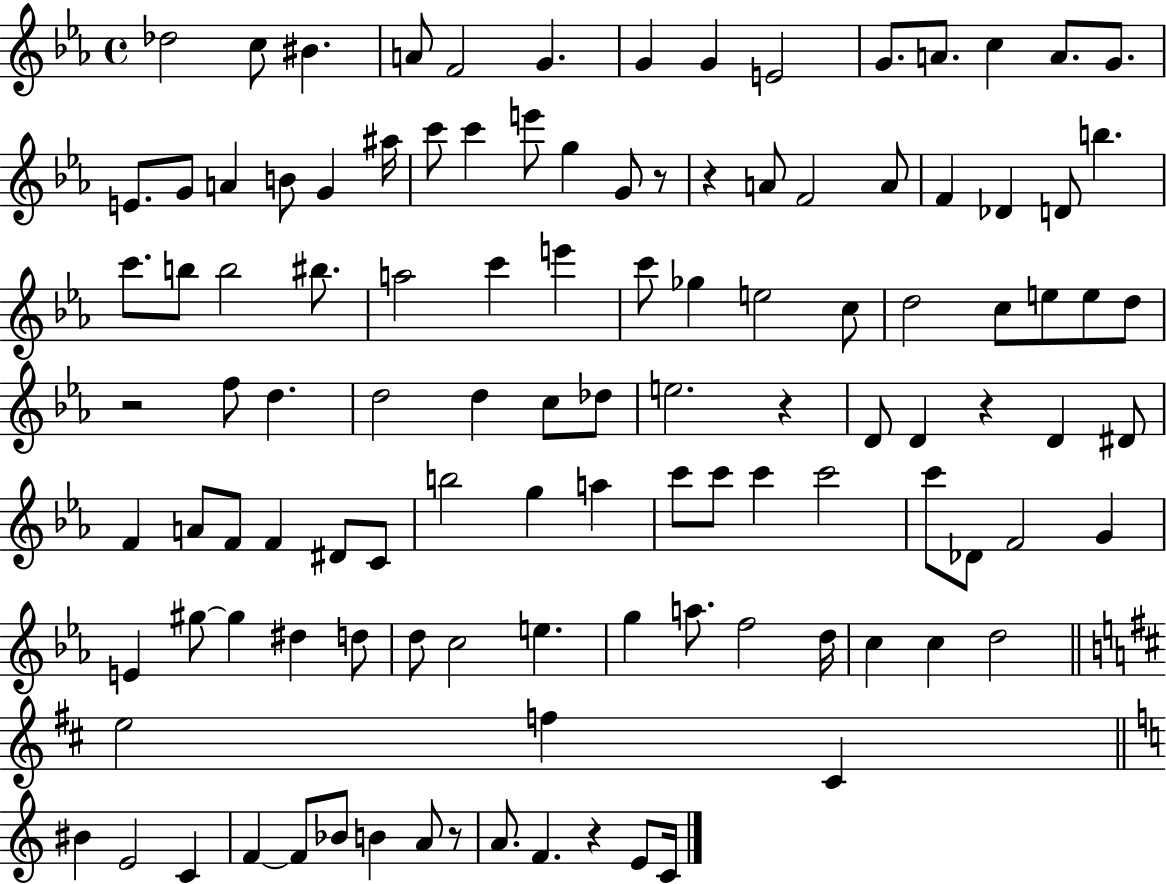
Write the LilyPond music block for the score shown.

{
  \clef treble
  \time 4/4
  \defaultTimeSignature
  \key ees \major
  des''2 c''8 bis'4. | a'8 f'2 g'4. | g'4 g'4 e'2 | g'8. a'8. c''4 a'8. g'8. | \break e'8. g'8 a'4 b'8 g'4 ais''16 | c'''8 c'''4 e'''8 g''4 g'8 r8 | r4 a'8 f'2 a'8 | f'4 des'4 d'8 b''4. | \break c'''8. b''8 b''2 bis''8. | a''2 c'''4 e'''4 | c'''8 ges''4 e''2 c''8 | d''2 c''8 e''8 e''8 d''8 | \break r2 f''8 d''4. | d''2 d''4 c''8 des''8 | e''2. r4 | d'8 d'4 r4 d'4 dis'8 | \break f'4 a'8 f'8 f'4 dis'8 c'8 | b''2 g''4 a''4 | c'''8 c'''8 c'''4 c'''2 | c'''8 des'8 f'2 g'4 | \break e'4 gis''8~ gis''4 dis''4 d''8 | d''8 c''2 e''4. | g''4 a''8. f''2 d''16 | c''4 c''4 d''2 | \break \bar "||" \break \key b \minor e''2 f''4 cis'4 | \bar "||" \break \key c \major bis'4 e'2 c'4 | f'4~ f'8 bes'8 b'4 a'8 r8 | a'8. f'4. r4 e'8 c'16 | \bar "|."
}